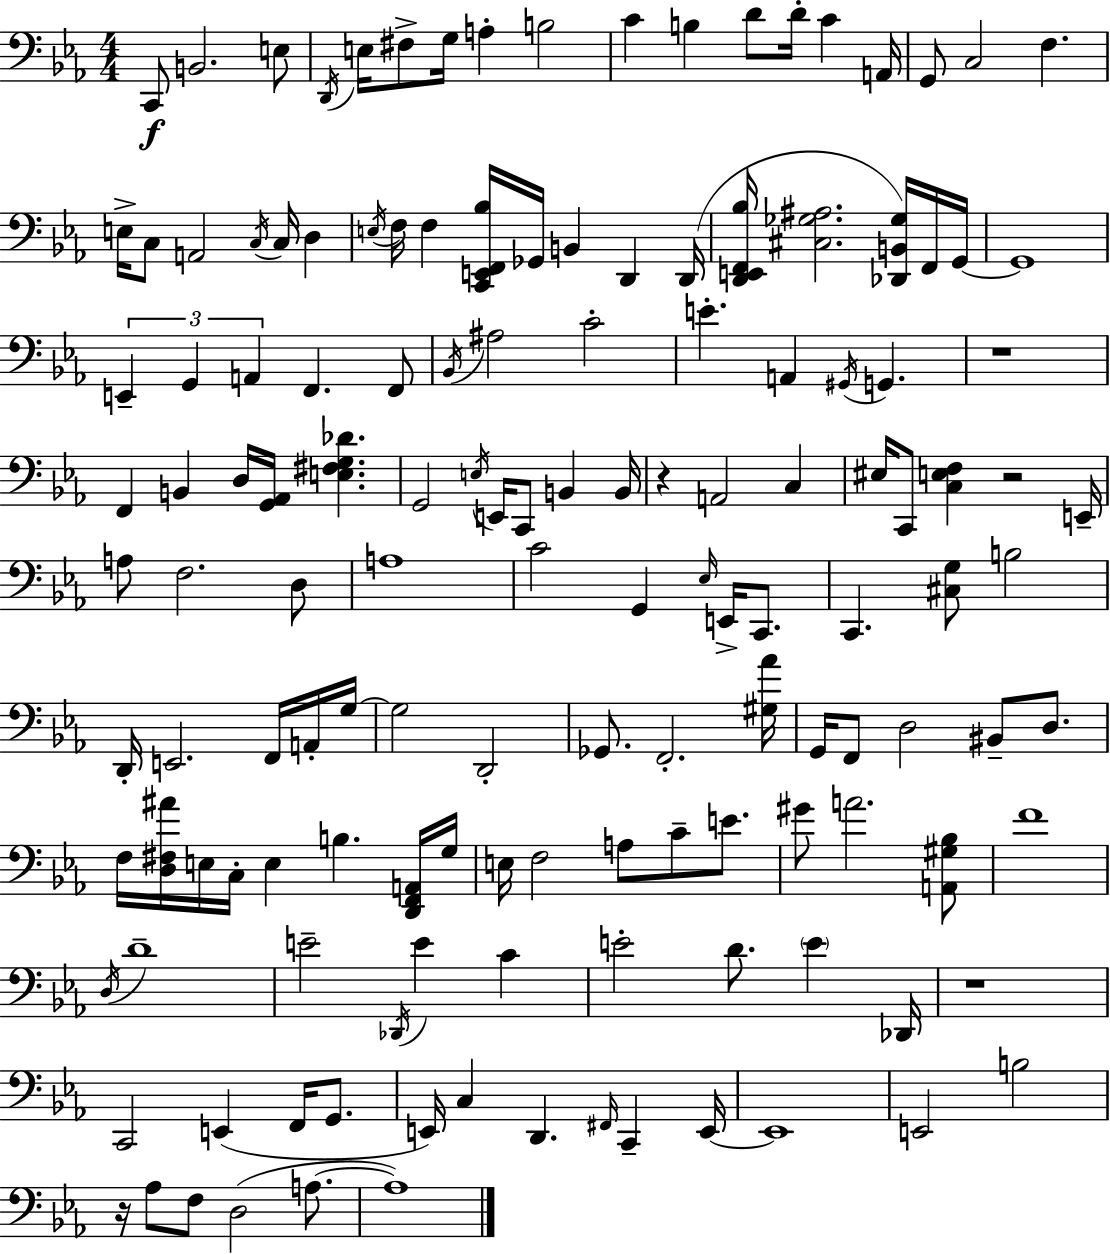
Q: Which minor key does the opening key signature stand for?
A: C minor